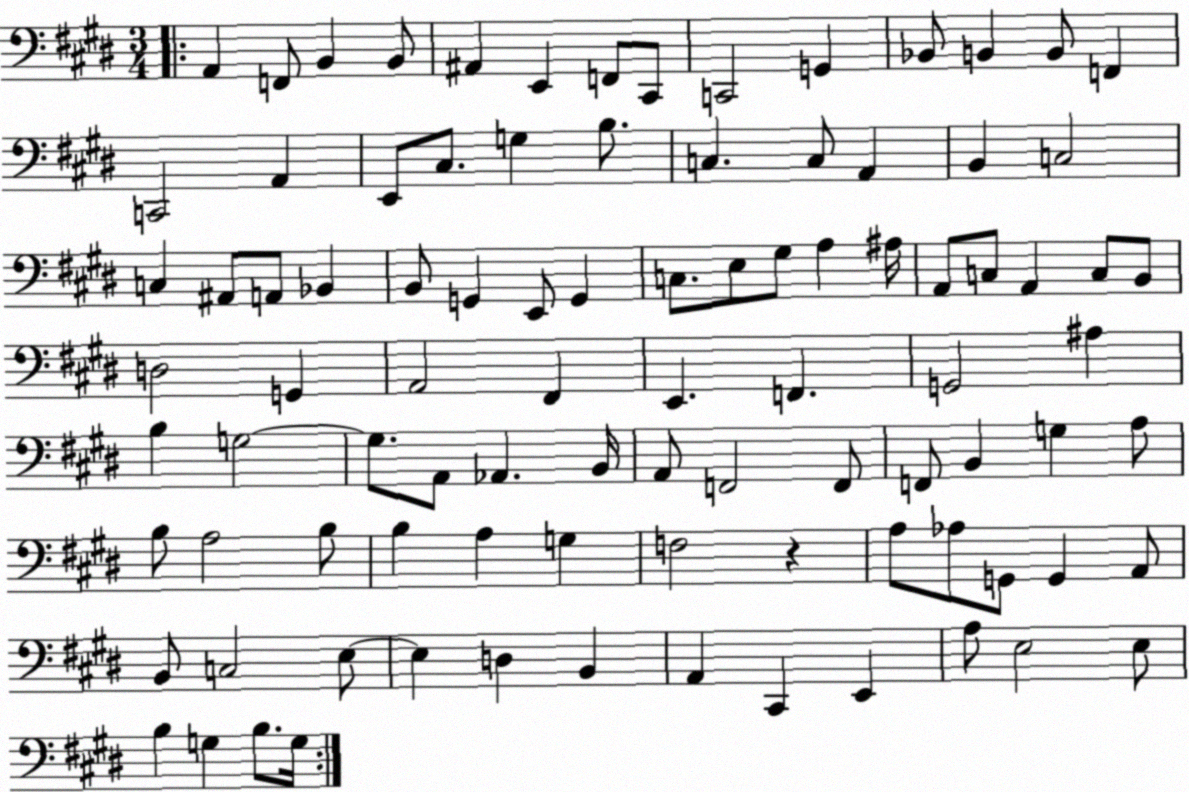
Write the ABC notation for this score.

X:1
T:
M:3/4
L:1/8
K:E clef=bass
|: A,,2 =F,, B,,2 B,, | ^A,,2 E,,2 =F,, C,, | =C,,4 =G,,2 | _B,, =B,,2 =B,, =F,,2 |
=C,,4 A,,2 | E,, C,3/2 =G,2 B,3/2 | =C,3 =C, A,,2 | B,,2 =C,4 |
=C,2 ^A,, =A,, _B,,2 | B,, =G,,2 E,, =G,,2 | =C,3/2 E, G, A,2 ^A,/2 | A,, =C, A,,2 =C, B,, |
=D,4 =G,,2 | A,,4 F,,2 | E,,3 =F,,3 | =G,,4 ^A,2 |
B,2 =G,4- | =G,3/2 A,, _A,,3 B,,/2 | A,, =F,,4 =F,, | =F,, B,,2 =G,2 A, |
B, A,4 B, | B,2 A,2 =G,2 | =F,4 z2 | A, _A, =G,, =G,,2 =A,, |
B,, =C,4 E,- | E,2 =D,2 B,,2 | A,,2 C,,2 E,,2 | A, E,4 E, |
B,2 =G,2 B,3/2 =G,/2 :|